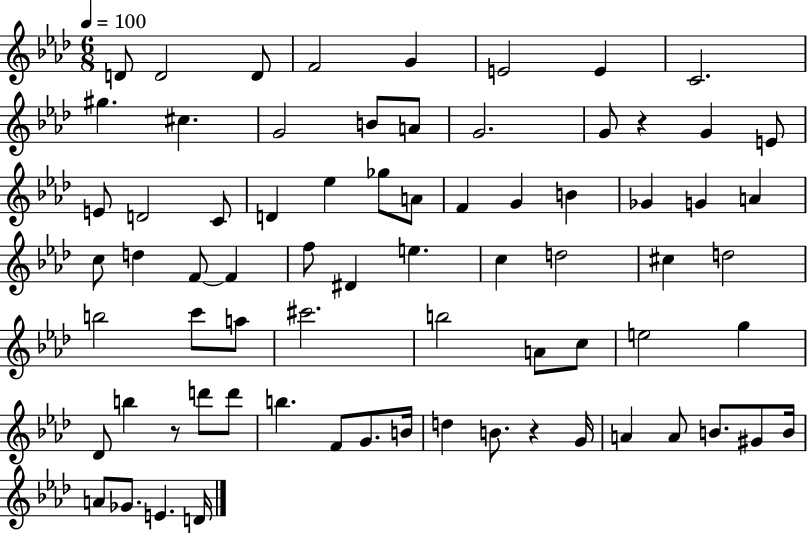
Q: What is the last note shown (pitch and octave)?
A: D4